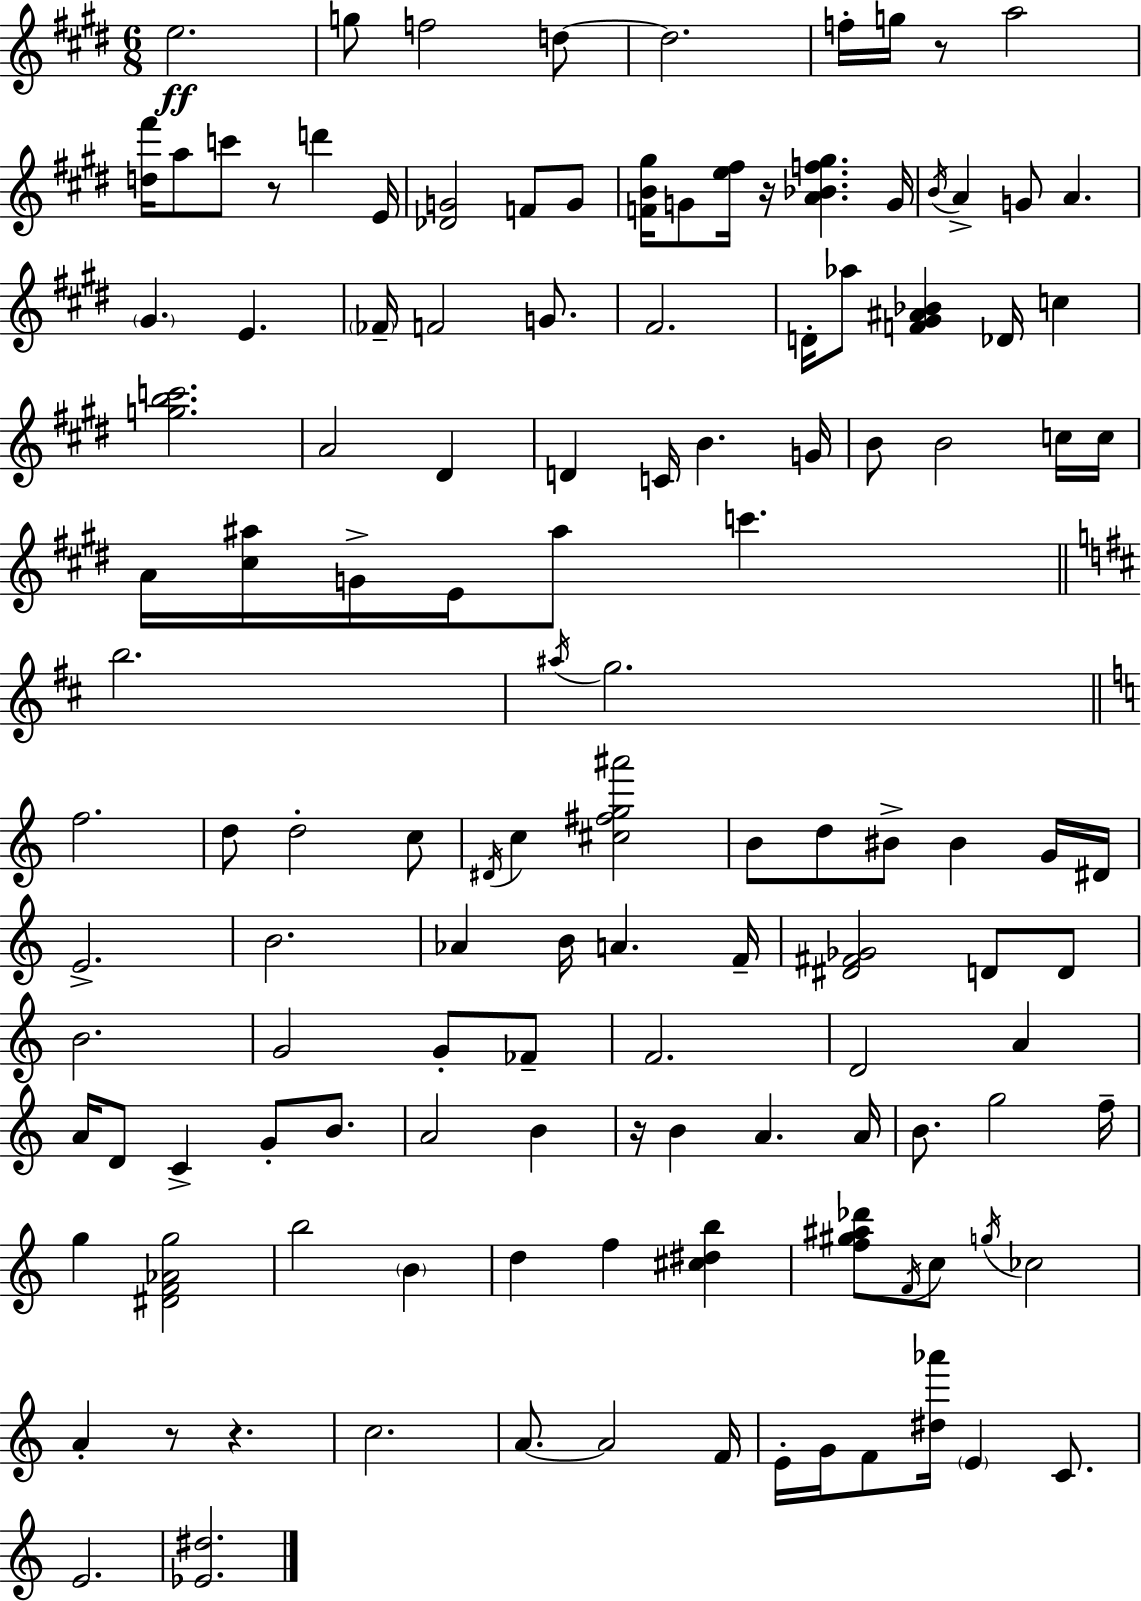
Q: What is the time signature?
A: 6/8